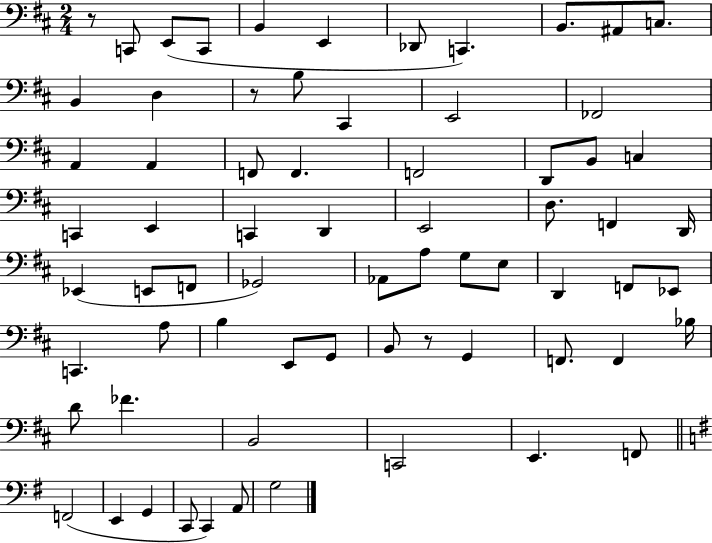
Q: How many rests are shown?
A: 3